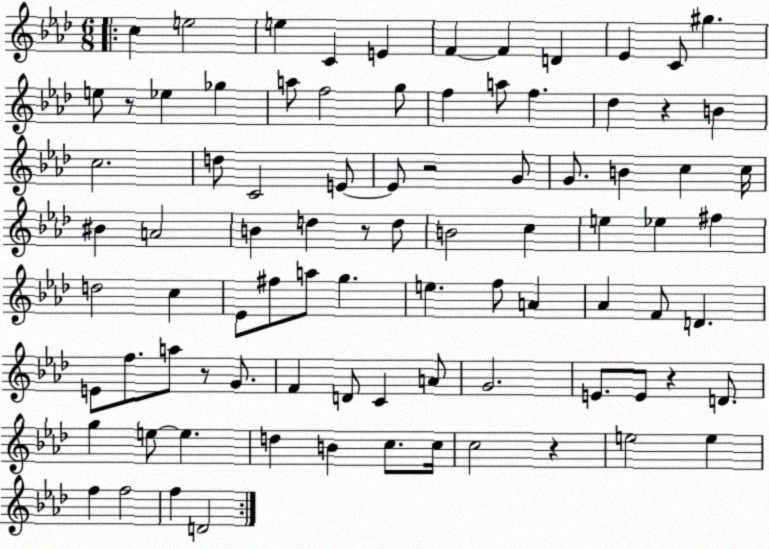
X:1
T:
M:6/8
L:1/8
K:Ab
|: c2 =e4 | =e2 C2 =E2 | F2- F2 =D2 | E2 C ^g3 |
=e z _e2 _g2 | =a f4 g | f2 =a f3 | d2 z2 =B2 |
c6 | =d C4 =E- | =E z4 G | G3/2 =B2 c2 c/2 |
^B2 =A4 | =B2 =d2 z =d | =B4 c2 | =e2 _e2 ^f2 |
=d4 c2 | E ^f =a g3 | =e3 f =A2 | A2 F =D3 |
=E f3/2 =a z G3/2 | F2 =D C2 =A | G6 | =E3/2 =E z2 =D3/2 |
g2 =e- =e3 | =d2 =B2 c3/2 c/2 | c4 z2 | =e4 =e2 |
f2 f4 | f2 =D4 :|